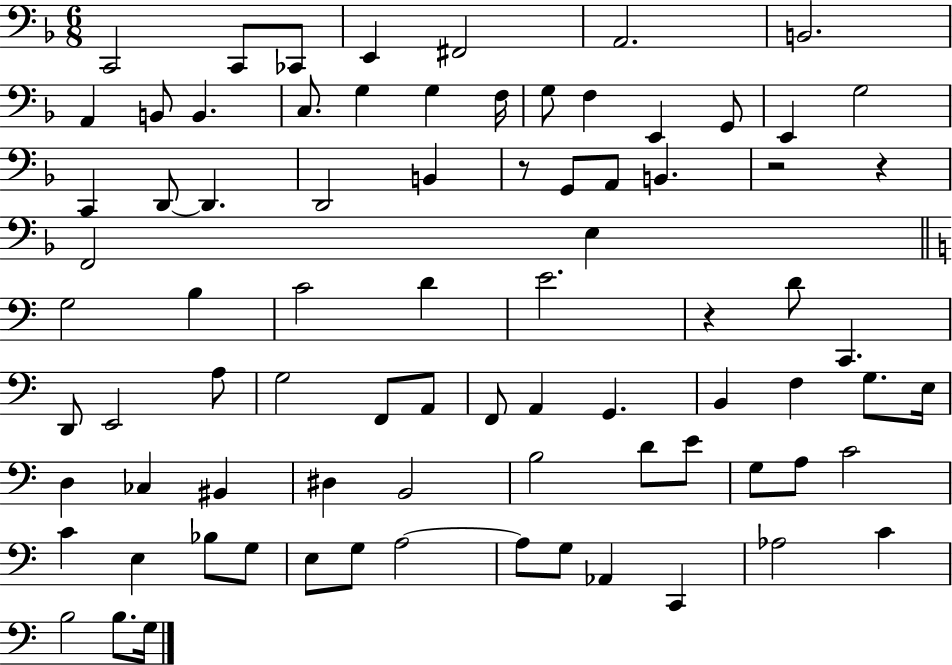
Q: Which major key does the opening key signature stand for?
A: F major